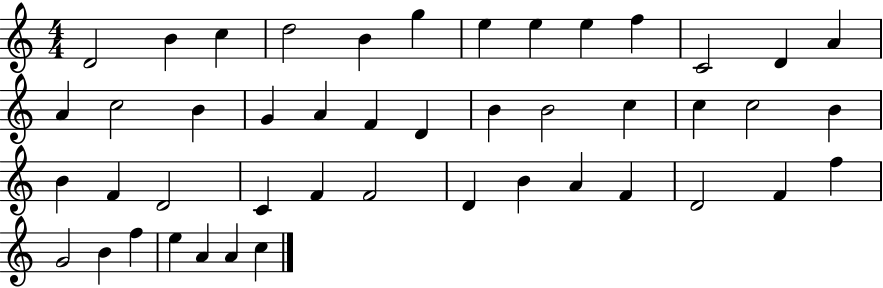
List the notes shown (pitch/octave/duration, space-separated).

D4/h B4/q C5/q D5/h B4/q G5/q E5/q E5/q E5/q F5/q C4/h D4/q A4/q A4/q C5/h B4/q G4/q A4/q F4/q D4/q B4/q B4/h C5/q C5/q C5/h B4/q B4/q F4/q D4/h C4/q F4/q F4/h D4/q B4/q A4/q F4/q D4/h F4/q F5/q G4/h B4/q F5/q E5/q A4/q A4/q C5/q